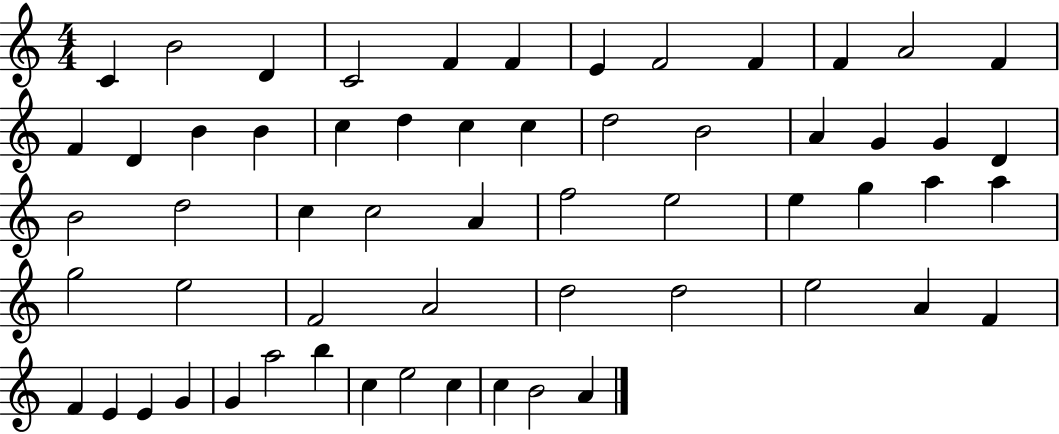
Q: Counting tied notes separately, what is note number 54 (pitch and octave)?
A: C5